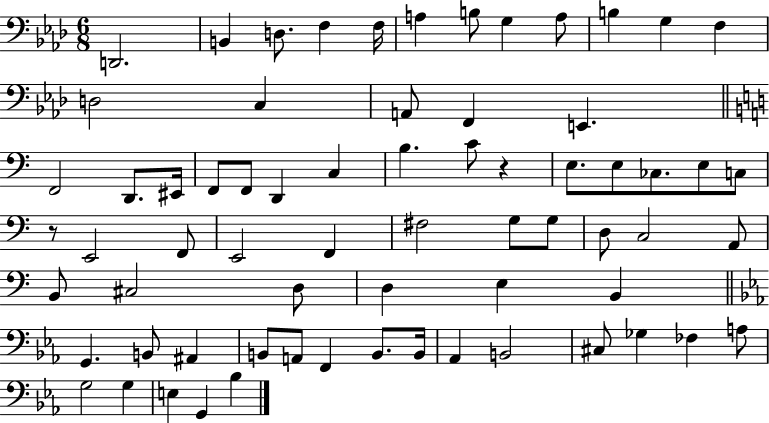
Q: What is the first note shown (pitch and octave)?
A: D2